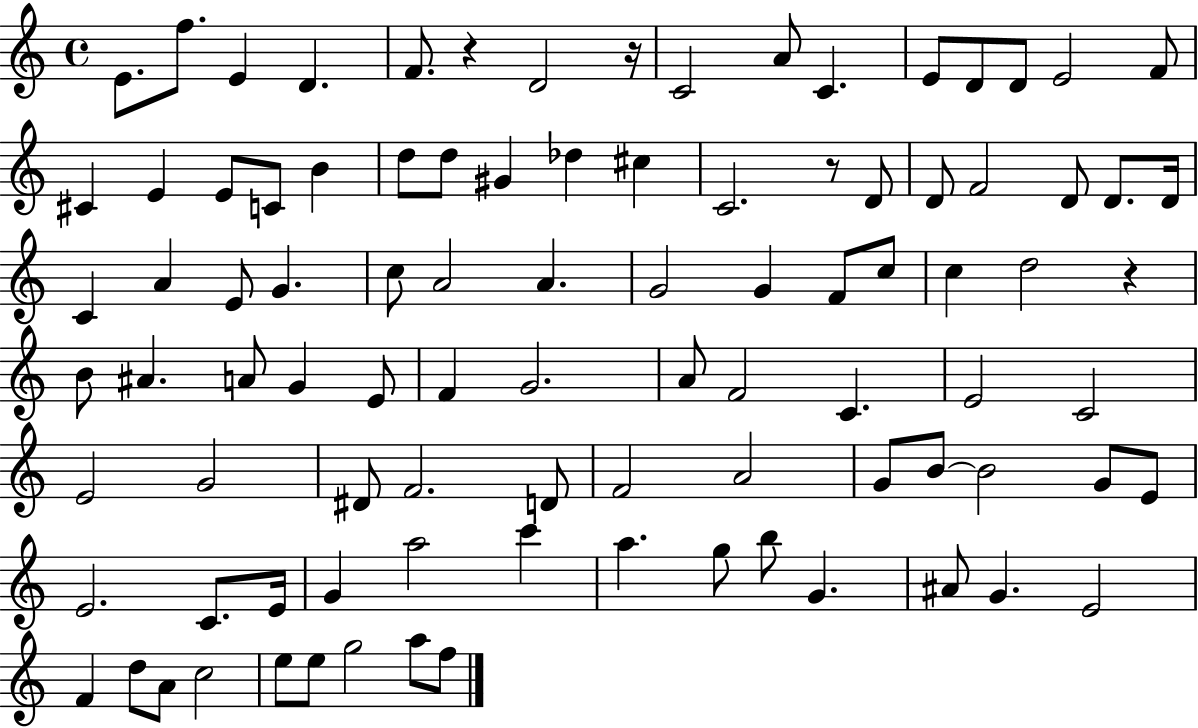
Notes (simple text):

E4/e. F5/e. E4/q D4/q. F4/e. R/q D4/h R/s C4/h A4/e C4/q. E4/e D4/e D4/e E4/h F4/e C#4/q E4/q E4/e C4/e B4/q D5/e D5/e G#4/q Db5/q C#5/q C4/h. R/e D4/e D4/e F4/h D4/e D4/e. D4/s C4/q A4/q E4/e G4/q. C5/e A4/h A4/q. G4/h G4/q F4/e C5/e C5/q D5/h R/q B4/e A#4/q. A4/e G4/q E4/e F4/q G4/h. A4/e F4/h C4/q. E4/h C4/h E4/h G4/h D#4/e F4/h. D4/e F4/h A4/h G4/e B4/e B4/h G4/e E4/e E4/h. C4/e. E4/s G4/q A5/h C6/q A5/q. G5/e B5/e G4/q. A#4/e G4/q. E4/h F4/q D5/e A4/e C5/h E5/e E5/e G5/h A5/e F5/e